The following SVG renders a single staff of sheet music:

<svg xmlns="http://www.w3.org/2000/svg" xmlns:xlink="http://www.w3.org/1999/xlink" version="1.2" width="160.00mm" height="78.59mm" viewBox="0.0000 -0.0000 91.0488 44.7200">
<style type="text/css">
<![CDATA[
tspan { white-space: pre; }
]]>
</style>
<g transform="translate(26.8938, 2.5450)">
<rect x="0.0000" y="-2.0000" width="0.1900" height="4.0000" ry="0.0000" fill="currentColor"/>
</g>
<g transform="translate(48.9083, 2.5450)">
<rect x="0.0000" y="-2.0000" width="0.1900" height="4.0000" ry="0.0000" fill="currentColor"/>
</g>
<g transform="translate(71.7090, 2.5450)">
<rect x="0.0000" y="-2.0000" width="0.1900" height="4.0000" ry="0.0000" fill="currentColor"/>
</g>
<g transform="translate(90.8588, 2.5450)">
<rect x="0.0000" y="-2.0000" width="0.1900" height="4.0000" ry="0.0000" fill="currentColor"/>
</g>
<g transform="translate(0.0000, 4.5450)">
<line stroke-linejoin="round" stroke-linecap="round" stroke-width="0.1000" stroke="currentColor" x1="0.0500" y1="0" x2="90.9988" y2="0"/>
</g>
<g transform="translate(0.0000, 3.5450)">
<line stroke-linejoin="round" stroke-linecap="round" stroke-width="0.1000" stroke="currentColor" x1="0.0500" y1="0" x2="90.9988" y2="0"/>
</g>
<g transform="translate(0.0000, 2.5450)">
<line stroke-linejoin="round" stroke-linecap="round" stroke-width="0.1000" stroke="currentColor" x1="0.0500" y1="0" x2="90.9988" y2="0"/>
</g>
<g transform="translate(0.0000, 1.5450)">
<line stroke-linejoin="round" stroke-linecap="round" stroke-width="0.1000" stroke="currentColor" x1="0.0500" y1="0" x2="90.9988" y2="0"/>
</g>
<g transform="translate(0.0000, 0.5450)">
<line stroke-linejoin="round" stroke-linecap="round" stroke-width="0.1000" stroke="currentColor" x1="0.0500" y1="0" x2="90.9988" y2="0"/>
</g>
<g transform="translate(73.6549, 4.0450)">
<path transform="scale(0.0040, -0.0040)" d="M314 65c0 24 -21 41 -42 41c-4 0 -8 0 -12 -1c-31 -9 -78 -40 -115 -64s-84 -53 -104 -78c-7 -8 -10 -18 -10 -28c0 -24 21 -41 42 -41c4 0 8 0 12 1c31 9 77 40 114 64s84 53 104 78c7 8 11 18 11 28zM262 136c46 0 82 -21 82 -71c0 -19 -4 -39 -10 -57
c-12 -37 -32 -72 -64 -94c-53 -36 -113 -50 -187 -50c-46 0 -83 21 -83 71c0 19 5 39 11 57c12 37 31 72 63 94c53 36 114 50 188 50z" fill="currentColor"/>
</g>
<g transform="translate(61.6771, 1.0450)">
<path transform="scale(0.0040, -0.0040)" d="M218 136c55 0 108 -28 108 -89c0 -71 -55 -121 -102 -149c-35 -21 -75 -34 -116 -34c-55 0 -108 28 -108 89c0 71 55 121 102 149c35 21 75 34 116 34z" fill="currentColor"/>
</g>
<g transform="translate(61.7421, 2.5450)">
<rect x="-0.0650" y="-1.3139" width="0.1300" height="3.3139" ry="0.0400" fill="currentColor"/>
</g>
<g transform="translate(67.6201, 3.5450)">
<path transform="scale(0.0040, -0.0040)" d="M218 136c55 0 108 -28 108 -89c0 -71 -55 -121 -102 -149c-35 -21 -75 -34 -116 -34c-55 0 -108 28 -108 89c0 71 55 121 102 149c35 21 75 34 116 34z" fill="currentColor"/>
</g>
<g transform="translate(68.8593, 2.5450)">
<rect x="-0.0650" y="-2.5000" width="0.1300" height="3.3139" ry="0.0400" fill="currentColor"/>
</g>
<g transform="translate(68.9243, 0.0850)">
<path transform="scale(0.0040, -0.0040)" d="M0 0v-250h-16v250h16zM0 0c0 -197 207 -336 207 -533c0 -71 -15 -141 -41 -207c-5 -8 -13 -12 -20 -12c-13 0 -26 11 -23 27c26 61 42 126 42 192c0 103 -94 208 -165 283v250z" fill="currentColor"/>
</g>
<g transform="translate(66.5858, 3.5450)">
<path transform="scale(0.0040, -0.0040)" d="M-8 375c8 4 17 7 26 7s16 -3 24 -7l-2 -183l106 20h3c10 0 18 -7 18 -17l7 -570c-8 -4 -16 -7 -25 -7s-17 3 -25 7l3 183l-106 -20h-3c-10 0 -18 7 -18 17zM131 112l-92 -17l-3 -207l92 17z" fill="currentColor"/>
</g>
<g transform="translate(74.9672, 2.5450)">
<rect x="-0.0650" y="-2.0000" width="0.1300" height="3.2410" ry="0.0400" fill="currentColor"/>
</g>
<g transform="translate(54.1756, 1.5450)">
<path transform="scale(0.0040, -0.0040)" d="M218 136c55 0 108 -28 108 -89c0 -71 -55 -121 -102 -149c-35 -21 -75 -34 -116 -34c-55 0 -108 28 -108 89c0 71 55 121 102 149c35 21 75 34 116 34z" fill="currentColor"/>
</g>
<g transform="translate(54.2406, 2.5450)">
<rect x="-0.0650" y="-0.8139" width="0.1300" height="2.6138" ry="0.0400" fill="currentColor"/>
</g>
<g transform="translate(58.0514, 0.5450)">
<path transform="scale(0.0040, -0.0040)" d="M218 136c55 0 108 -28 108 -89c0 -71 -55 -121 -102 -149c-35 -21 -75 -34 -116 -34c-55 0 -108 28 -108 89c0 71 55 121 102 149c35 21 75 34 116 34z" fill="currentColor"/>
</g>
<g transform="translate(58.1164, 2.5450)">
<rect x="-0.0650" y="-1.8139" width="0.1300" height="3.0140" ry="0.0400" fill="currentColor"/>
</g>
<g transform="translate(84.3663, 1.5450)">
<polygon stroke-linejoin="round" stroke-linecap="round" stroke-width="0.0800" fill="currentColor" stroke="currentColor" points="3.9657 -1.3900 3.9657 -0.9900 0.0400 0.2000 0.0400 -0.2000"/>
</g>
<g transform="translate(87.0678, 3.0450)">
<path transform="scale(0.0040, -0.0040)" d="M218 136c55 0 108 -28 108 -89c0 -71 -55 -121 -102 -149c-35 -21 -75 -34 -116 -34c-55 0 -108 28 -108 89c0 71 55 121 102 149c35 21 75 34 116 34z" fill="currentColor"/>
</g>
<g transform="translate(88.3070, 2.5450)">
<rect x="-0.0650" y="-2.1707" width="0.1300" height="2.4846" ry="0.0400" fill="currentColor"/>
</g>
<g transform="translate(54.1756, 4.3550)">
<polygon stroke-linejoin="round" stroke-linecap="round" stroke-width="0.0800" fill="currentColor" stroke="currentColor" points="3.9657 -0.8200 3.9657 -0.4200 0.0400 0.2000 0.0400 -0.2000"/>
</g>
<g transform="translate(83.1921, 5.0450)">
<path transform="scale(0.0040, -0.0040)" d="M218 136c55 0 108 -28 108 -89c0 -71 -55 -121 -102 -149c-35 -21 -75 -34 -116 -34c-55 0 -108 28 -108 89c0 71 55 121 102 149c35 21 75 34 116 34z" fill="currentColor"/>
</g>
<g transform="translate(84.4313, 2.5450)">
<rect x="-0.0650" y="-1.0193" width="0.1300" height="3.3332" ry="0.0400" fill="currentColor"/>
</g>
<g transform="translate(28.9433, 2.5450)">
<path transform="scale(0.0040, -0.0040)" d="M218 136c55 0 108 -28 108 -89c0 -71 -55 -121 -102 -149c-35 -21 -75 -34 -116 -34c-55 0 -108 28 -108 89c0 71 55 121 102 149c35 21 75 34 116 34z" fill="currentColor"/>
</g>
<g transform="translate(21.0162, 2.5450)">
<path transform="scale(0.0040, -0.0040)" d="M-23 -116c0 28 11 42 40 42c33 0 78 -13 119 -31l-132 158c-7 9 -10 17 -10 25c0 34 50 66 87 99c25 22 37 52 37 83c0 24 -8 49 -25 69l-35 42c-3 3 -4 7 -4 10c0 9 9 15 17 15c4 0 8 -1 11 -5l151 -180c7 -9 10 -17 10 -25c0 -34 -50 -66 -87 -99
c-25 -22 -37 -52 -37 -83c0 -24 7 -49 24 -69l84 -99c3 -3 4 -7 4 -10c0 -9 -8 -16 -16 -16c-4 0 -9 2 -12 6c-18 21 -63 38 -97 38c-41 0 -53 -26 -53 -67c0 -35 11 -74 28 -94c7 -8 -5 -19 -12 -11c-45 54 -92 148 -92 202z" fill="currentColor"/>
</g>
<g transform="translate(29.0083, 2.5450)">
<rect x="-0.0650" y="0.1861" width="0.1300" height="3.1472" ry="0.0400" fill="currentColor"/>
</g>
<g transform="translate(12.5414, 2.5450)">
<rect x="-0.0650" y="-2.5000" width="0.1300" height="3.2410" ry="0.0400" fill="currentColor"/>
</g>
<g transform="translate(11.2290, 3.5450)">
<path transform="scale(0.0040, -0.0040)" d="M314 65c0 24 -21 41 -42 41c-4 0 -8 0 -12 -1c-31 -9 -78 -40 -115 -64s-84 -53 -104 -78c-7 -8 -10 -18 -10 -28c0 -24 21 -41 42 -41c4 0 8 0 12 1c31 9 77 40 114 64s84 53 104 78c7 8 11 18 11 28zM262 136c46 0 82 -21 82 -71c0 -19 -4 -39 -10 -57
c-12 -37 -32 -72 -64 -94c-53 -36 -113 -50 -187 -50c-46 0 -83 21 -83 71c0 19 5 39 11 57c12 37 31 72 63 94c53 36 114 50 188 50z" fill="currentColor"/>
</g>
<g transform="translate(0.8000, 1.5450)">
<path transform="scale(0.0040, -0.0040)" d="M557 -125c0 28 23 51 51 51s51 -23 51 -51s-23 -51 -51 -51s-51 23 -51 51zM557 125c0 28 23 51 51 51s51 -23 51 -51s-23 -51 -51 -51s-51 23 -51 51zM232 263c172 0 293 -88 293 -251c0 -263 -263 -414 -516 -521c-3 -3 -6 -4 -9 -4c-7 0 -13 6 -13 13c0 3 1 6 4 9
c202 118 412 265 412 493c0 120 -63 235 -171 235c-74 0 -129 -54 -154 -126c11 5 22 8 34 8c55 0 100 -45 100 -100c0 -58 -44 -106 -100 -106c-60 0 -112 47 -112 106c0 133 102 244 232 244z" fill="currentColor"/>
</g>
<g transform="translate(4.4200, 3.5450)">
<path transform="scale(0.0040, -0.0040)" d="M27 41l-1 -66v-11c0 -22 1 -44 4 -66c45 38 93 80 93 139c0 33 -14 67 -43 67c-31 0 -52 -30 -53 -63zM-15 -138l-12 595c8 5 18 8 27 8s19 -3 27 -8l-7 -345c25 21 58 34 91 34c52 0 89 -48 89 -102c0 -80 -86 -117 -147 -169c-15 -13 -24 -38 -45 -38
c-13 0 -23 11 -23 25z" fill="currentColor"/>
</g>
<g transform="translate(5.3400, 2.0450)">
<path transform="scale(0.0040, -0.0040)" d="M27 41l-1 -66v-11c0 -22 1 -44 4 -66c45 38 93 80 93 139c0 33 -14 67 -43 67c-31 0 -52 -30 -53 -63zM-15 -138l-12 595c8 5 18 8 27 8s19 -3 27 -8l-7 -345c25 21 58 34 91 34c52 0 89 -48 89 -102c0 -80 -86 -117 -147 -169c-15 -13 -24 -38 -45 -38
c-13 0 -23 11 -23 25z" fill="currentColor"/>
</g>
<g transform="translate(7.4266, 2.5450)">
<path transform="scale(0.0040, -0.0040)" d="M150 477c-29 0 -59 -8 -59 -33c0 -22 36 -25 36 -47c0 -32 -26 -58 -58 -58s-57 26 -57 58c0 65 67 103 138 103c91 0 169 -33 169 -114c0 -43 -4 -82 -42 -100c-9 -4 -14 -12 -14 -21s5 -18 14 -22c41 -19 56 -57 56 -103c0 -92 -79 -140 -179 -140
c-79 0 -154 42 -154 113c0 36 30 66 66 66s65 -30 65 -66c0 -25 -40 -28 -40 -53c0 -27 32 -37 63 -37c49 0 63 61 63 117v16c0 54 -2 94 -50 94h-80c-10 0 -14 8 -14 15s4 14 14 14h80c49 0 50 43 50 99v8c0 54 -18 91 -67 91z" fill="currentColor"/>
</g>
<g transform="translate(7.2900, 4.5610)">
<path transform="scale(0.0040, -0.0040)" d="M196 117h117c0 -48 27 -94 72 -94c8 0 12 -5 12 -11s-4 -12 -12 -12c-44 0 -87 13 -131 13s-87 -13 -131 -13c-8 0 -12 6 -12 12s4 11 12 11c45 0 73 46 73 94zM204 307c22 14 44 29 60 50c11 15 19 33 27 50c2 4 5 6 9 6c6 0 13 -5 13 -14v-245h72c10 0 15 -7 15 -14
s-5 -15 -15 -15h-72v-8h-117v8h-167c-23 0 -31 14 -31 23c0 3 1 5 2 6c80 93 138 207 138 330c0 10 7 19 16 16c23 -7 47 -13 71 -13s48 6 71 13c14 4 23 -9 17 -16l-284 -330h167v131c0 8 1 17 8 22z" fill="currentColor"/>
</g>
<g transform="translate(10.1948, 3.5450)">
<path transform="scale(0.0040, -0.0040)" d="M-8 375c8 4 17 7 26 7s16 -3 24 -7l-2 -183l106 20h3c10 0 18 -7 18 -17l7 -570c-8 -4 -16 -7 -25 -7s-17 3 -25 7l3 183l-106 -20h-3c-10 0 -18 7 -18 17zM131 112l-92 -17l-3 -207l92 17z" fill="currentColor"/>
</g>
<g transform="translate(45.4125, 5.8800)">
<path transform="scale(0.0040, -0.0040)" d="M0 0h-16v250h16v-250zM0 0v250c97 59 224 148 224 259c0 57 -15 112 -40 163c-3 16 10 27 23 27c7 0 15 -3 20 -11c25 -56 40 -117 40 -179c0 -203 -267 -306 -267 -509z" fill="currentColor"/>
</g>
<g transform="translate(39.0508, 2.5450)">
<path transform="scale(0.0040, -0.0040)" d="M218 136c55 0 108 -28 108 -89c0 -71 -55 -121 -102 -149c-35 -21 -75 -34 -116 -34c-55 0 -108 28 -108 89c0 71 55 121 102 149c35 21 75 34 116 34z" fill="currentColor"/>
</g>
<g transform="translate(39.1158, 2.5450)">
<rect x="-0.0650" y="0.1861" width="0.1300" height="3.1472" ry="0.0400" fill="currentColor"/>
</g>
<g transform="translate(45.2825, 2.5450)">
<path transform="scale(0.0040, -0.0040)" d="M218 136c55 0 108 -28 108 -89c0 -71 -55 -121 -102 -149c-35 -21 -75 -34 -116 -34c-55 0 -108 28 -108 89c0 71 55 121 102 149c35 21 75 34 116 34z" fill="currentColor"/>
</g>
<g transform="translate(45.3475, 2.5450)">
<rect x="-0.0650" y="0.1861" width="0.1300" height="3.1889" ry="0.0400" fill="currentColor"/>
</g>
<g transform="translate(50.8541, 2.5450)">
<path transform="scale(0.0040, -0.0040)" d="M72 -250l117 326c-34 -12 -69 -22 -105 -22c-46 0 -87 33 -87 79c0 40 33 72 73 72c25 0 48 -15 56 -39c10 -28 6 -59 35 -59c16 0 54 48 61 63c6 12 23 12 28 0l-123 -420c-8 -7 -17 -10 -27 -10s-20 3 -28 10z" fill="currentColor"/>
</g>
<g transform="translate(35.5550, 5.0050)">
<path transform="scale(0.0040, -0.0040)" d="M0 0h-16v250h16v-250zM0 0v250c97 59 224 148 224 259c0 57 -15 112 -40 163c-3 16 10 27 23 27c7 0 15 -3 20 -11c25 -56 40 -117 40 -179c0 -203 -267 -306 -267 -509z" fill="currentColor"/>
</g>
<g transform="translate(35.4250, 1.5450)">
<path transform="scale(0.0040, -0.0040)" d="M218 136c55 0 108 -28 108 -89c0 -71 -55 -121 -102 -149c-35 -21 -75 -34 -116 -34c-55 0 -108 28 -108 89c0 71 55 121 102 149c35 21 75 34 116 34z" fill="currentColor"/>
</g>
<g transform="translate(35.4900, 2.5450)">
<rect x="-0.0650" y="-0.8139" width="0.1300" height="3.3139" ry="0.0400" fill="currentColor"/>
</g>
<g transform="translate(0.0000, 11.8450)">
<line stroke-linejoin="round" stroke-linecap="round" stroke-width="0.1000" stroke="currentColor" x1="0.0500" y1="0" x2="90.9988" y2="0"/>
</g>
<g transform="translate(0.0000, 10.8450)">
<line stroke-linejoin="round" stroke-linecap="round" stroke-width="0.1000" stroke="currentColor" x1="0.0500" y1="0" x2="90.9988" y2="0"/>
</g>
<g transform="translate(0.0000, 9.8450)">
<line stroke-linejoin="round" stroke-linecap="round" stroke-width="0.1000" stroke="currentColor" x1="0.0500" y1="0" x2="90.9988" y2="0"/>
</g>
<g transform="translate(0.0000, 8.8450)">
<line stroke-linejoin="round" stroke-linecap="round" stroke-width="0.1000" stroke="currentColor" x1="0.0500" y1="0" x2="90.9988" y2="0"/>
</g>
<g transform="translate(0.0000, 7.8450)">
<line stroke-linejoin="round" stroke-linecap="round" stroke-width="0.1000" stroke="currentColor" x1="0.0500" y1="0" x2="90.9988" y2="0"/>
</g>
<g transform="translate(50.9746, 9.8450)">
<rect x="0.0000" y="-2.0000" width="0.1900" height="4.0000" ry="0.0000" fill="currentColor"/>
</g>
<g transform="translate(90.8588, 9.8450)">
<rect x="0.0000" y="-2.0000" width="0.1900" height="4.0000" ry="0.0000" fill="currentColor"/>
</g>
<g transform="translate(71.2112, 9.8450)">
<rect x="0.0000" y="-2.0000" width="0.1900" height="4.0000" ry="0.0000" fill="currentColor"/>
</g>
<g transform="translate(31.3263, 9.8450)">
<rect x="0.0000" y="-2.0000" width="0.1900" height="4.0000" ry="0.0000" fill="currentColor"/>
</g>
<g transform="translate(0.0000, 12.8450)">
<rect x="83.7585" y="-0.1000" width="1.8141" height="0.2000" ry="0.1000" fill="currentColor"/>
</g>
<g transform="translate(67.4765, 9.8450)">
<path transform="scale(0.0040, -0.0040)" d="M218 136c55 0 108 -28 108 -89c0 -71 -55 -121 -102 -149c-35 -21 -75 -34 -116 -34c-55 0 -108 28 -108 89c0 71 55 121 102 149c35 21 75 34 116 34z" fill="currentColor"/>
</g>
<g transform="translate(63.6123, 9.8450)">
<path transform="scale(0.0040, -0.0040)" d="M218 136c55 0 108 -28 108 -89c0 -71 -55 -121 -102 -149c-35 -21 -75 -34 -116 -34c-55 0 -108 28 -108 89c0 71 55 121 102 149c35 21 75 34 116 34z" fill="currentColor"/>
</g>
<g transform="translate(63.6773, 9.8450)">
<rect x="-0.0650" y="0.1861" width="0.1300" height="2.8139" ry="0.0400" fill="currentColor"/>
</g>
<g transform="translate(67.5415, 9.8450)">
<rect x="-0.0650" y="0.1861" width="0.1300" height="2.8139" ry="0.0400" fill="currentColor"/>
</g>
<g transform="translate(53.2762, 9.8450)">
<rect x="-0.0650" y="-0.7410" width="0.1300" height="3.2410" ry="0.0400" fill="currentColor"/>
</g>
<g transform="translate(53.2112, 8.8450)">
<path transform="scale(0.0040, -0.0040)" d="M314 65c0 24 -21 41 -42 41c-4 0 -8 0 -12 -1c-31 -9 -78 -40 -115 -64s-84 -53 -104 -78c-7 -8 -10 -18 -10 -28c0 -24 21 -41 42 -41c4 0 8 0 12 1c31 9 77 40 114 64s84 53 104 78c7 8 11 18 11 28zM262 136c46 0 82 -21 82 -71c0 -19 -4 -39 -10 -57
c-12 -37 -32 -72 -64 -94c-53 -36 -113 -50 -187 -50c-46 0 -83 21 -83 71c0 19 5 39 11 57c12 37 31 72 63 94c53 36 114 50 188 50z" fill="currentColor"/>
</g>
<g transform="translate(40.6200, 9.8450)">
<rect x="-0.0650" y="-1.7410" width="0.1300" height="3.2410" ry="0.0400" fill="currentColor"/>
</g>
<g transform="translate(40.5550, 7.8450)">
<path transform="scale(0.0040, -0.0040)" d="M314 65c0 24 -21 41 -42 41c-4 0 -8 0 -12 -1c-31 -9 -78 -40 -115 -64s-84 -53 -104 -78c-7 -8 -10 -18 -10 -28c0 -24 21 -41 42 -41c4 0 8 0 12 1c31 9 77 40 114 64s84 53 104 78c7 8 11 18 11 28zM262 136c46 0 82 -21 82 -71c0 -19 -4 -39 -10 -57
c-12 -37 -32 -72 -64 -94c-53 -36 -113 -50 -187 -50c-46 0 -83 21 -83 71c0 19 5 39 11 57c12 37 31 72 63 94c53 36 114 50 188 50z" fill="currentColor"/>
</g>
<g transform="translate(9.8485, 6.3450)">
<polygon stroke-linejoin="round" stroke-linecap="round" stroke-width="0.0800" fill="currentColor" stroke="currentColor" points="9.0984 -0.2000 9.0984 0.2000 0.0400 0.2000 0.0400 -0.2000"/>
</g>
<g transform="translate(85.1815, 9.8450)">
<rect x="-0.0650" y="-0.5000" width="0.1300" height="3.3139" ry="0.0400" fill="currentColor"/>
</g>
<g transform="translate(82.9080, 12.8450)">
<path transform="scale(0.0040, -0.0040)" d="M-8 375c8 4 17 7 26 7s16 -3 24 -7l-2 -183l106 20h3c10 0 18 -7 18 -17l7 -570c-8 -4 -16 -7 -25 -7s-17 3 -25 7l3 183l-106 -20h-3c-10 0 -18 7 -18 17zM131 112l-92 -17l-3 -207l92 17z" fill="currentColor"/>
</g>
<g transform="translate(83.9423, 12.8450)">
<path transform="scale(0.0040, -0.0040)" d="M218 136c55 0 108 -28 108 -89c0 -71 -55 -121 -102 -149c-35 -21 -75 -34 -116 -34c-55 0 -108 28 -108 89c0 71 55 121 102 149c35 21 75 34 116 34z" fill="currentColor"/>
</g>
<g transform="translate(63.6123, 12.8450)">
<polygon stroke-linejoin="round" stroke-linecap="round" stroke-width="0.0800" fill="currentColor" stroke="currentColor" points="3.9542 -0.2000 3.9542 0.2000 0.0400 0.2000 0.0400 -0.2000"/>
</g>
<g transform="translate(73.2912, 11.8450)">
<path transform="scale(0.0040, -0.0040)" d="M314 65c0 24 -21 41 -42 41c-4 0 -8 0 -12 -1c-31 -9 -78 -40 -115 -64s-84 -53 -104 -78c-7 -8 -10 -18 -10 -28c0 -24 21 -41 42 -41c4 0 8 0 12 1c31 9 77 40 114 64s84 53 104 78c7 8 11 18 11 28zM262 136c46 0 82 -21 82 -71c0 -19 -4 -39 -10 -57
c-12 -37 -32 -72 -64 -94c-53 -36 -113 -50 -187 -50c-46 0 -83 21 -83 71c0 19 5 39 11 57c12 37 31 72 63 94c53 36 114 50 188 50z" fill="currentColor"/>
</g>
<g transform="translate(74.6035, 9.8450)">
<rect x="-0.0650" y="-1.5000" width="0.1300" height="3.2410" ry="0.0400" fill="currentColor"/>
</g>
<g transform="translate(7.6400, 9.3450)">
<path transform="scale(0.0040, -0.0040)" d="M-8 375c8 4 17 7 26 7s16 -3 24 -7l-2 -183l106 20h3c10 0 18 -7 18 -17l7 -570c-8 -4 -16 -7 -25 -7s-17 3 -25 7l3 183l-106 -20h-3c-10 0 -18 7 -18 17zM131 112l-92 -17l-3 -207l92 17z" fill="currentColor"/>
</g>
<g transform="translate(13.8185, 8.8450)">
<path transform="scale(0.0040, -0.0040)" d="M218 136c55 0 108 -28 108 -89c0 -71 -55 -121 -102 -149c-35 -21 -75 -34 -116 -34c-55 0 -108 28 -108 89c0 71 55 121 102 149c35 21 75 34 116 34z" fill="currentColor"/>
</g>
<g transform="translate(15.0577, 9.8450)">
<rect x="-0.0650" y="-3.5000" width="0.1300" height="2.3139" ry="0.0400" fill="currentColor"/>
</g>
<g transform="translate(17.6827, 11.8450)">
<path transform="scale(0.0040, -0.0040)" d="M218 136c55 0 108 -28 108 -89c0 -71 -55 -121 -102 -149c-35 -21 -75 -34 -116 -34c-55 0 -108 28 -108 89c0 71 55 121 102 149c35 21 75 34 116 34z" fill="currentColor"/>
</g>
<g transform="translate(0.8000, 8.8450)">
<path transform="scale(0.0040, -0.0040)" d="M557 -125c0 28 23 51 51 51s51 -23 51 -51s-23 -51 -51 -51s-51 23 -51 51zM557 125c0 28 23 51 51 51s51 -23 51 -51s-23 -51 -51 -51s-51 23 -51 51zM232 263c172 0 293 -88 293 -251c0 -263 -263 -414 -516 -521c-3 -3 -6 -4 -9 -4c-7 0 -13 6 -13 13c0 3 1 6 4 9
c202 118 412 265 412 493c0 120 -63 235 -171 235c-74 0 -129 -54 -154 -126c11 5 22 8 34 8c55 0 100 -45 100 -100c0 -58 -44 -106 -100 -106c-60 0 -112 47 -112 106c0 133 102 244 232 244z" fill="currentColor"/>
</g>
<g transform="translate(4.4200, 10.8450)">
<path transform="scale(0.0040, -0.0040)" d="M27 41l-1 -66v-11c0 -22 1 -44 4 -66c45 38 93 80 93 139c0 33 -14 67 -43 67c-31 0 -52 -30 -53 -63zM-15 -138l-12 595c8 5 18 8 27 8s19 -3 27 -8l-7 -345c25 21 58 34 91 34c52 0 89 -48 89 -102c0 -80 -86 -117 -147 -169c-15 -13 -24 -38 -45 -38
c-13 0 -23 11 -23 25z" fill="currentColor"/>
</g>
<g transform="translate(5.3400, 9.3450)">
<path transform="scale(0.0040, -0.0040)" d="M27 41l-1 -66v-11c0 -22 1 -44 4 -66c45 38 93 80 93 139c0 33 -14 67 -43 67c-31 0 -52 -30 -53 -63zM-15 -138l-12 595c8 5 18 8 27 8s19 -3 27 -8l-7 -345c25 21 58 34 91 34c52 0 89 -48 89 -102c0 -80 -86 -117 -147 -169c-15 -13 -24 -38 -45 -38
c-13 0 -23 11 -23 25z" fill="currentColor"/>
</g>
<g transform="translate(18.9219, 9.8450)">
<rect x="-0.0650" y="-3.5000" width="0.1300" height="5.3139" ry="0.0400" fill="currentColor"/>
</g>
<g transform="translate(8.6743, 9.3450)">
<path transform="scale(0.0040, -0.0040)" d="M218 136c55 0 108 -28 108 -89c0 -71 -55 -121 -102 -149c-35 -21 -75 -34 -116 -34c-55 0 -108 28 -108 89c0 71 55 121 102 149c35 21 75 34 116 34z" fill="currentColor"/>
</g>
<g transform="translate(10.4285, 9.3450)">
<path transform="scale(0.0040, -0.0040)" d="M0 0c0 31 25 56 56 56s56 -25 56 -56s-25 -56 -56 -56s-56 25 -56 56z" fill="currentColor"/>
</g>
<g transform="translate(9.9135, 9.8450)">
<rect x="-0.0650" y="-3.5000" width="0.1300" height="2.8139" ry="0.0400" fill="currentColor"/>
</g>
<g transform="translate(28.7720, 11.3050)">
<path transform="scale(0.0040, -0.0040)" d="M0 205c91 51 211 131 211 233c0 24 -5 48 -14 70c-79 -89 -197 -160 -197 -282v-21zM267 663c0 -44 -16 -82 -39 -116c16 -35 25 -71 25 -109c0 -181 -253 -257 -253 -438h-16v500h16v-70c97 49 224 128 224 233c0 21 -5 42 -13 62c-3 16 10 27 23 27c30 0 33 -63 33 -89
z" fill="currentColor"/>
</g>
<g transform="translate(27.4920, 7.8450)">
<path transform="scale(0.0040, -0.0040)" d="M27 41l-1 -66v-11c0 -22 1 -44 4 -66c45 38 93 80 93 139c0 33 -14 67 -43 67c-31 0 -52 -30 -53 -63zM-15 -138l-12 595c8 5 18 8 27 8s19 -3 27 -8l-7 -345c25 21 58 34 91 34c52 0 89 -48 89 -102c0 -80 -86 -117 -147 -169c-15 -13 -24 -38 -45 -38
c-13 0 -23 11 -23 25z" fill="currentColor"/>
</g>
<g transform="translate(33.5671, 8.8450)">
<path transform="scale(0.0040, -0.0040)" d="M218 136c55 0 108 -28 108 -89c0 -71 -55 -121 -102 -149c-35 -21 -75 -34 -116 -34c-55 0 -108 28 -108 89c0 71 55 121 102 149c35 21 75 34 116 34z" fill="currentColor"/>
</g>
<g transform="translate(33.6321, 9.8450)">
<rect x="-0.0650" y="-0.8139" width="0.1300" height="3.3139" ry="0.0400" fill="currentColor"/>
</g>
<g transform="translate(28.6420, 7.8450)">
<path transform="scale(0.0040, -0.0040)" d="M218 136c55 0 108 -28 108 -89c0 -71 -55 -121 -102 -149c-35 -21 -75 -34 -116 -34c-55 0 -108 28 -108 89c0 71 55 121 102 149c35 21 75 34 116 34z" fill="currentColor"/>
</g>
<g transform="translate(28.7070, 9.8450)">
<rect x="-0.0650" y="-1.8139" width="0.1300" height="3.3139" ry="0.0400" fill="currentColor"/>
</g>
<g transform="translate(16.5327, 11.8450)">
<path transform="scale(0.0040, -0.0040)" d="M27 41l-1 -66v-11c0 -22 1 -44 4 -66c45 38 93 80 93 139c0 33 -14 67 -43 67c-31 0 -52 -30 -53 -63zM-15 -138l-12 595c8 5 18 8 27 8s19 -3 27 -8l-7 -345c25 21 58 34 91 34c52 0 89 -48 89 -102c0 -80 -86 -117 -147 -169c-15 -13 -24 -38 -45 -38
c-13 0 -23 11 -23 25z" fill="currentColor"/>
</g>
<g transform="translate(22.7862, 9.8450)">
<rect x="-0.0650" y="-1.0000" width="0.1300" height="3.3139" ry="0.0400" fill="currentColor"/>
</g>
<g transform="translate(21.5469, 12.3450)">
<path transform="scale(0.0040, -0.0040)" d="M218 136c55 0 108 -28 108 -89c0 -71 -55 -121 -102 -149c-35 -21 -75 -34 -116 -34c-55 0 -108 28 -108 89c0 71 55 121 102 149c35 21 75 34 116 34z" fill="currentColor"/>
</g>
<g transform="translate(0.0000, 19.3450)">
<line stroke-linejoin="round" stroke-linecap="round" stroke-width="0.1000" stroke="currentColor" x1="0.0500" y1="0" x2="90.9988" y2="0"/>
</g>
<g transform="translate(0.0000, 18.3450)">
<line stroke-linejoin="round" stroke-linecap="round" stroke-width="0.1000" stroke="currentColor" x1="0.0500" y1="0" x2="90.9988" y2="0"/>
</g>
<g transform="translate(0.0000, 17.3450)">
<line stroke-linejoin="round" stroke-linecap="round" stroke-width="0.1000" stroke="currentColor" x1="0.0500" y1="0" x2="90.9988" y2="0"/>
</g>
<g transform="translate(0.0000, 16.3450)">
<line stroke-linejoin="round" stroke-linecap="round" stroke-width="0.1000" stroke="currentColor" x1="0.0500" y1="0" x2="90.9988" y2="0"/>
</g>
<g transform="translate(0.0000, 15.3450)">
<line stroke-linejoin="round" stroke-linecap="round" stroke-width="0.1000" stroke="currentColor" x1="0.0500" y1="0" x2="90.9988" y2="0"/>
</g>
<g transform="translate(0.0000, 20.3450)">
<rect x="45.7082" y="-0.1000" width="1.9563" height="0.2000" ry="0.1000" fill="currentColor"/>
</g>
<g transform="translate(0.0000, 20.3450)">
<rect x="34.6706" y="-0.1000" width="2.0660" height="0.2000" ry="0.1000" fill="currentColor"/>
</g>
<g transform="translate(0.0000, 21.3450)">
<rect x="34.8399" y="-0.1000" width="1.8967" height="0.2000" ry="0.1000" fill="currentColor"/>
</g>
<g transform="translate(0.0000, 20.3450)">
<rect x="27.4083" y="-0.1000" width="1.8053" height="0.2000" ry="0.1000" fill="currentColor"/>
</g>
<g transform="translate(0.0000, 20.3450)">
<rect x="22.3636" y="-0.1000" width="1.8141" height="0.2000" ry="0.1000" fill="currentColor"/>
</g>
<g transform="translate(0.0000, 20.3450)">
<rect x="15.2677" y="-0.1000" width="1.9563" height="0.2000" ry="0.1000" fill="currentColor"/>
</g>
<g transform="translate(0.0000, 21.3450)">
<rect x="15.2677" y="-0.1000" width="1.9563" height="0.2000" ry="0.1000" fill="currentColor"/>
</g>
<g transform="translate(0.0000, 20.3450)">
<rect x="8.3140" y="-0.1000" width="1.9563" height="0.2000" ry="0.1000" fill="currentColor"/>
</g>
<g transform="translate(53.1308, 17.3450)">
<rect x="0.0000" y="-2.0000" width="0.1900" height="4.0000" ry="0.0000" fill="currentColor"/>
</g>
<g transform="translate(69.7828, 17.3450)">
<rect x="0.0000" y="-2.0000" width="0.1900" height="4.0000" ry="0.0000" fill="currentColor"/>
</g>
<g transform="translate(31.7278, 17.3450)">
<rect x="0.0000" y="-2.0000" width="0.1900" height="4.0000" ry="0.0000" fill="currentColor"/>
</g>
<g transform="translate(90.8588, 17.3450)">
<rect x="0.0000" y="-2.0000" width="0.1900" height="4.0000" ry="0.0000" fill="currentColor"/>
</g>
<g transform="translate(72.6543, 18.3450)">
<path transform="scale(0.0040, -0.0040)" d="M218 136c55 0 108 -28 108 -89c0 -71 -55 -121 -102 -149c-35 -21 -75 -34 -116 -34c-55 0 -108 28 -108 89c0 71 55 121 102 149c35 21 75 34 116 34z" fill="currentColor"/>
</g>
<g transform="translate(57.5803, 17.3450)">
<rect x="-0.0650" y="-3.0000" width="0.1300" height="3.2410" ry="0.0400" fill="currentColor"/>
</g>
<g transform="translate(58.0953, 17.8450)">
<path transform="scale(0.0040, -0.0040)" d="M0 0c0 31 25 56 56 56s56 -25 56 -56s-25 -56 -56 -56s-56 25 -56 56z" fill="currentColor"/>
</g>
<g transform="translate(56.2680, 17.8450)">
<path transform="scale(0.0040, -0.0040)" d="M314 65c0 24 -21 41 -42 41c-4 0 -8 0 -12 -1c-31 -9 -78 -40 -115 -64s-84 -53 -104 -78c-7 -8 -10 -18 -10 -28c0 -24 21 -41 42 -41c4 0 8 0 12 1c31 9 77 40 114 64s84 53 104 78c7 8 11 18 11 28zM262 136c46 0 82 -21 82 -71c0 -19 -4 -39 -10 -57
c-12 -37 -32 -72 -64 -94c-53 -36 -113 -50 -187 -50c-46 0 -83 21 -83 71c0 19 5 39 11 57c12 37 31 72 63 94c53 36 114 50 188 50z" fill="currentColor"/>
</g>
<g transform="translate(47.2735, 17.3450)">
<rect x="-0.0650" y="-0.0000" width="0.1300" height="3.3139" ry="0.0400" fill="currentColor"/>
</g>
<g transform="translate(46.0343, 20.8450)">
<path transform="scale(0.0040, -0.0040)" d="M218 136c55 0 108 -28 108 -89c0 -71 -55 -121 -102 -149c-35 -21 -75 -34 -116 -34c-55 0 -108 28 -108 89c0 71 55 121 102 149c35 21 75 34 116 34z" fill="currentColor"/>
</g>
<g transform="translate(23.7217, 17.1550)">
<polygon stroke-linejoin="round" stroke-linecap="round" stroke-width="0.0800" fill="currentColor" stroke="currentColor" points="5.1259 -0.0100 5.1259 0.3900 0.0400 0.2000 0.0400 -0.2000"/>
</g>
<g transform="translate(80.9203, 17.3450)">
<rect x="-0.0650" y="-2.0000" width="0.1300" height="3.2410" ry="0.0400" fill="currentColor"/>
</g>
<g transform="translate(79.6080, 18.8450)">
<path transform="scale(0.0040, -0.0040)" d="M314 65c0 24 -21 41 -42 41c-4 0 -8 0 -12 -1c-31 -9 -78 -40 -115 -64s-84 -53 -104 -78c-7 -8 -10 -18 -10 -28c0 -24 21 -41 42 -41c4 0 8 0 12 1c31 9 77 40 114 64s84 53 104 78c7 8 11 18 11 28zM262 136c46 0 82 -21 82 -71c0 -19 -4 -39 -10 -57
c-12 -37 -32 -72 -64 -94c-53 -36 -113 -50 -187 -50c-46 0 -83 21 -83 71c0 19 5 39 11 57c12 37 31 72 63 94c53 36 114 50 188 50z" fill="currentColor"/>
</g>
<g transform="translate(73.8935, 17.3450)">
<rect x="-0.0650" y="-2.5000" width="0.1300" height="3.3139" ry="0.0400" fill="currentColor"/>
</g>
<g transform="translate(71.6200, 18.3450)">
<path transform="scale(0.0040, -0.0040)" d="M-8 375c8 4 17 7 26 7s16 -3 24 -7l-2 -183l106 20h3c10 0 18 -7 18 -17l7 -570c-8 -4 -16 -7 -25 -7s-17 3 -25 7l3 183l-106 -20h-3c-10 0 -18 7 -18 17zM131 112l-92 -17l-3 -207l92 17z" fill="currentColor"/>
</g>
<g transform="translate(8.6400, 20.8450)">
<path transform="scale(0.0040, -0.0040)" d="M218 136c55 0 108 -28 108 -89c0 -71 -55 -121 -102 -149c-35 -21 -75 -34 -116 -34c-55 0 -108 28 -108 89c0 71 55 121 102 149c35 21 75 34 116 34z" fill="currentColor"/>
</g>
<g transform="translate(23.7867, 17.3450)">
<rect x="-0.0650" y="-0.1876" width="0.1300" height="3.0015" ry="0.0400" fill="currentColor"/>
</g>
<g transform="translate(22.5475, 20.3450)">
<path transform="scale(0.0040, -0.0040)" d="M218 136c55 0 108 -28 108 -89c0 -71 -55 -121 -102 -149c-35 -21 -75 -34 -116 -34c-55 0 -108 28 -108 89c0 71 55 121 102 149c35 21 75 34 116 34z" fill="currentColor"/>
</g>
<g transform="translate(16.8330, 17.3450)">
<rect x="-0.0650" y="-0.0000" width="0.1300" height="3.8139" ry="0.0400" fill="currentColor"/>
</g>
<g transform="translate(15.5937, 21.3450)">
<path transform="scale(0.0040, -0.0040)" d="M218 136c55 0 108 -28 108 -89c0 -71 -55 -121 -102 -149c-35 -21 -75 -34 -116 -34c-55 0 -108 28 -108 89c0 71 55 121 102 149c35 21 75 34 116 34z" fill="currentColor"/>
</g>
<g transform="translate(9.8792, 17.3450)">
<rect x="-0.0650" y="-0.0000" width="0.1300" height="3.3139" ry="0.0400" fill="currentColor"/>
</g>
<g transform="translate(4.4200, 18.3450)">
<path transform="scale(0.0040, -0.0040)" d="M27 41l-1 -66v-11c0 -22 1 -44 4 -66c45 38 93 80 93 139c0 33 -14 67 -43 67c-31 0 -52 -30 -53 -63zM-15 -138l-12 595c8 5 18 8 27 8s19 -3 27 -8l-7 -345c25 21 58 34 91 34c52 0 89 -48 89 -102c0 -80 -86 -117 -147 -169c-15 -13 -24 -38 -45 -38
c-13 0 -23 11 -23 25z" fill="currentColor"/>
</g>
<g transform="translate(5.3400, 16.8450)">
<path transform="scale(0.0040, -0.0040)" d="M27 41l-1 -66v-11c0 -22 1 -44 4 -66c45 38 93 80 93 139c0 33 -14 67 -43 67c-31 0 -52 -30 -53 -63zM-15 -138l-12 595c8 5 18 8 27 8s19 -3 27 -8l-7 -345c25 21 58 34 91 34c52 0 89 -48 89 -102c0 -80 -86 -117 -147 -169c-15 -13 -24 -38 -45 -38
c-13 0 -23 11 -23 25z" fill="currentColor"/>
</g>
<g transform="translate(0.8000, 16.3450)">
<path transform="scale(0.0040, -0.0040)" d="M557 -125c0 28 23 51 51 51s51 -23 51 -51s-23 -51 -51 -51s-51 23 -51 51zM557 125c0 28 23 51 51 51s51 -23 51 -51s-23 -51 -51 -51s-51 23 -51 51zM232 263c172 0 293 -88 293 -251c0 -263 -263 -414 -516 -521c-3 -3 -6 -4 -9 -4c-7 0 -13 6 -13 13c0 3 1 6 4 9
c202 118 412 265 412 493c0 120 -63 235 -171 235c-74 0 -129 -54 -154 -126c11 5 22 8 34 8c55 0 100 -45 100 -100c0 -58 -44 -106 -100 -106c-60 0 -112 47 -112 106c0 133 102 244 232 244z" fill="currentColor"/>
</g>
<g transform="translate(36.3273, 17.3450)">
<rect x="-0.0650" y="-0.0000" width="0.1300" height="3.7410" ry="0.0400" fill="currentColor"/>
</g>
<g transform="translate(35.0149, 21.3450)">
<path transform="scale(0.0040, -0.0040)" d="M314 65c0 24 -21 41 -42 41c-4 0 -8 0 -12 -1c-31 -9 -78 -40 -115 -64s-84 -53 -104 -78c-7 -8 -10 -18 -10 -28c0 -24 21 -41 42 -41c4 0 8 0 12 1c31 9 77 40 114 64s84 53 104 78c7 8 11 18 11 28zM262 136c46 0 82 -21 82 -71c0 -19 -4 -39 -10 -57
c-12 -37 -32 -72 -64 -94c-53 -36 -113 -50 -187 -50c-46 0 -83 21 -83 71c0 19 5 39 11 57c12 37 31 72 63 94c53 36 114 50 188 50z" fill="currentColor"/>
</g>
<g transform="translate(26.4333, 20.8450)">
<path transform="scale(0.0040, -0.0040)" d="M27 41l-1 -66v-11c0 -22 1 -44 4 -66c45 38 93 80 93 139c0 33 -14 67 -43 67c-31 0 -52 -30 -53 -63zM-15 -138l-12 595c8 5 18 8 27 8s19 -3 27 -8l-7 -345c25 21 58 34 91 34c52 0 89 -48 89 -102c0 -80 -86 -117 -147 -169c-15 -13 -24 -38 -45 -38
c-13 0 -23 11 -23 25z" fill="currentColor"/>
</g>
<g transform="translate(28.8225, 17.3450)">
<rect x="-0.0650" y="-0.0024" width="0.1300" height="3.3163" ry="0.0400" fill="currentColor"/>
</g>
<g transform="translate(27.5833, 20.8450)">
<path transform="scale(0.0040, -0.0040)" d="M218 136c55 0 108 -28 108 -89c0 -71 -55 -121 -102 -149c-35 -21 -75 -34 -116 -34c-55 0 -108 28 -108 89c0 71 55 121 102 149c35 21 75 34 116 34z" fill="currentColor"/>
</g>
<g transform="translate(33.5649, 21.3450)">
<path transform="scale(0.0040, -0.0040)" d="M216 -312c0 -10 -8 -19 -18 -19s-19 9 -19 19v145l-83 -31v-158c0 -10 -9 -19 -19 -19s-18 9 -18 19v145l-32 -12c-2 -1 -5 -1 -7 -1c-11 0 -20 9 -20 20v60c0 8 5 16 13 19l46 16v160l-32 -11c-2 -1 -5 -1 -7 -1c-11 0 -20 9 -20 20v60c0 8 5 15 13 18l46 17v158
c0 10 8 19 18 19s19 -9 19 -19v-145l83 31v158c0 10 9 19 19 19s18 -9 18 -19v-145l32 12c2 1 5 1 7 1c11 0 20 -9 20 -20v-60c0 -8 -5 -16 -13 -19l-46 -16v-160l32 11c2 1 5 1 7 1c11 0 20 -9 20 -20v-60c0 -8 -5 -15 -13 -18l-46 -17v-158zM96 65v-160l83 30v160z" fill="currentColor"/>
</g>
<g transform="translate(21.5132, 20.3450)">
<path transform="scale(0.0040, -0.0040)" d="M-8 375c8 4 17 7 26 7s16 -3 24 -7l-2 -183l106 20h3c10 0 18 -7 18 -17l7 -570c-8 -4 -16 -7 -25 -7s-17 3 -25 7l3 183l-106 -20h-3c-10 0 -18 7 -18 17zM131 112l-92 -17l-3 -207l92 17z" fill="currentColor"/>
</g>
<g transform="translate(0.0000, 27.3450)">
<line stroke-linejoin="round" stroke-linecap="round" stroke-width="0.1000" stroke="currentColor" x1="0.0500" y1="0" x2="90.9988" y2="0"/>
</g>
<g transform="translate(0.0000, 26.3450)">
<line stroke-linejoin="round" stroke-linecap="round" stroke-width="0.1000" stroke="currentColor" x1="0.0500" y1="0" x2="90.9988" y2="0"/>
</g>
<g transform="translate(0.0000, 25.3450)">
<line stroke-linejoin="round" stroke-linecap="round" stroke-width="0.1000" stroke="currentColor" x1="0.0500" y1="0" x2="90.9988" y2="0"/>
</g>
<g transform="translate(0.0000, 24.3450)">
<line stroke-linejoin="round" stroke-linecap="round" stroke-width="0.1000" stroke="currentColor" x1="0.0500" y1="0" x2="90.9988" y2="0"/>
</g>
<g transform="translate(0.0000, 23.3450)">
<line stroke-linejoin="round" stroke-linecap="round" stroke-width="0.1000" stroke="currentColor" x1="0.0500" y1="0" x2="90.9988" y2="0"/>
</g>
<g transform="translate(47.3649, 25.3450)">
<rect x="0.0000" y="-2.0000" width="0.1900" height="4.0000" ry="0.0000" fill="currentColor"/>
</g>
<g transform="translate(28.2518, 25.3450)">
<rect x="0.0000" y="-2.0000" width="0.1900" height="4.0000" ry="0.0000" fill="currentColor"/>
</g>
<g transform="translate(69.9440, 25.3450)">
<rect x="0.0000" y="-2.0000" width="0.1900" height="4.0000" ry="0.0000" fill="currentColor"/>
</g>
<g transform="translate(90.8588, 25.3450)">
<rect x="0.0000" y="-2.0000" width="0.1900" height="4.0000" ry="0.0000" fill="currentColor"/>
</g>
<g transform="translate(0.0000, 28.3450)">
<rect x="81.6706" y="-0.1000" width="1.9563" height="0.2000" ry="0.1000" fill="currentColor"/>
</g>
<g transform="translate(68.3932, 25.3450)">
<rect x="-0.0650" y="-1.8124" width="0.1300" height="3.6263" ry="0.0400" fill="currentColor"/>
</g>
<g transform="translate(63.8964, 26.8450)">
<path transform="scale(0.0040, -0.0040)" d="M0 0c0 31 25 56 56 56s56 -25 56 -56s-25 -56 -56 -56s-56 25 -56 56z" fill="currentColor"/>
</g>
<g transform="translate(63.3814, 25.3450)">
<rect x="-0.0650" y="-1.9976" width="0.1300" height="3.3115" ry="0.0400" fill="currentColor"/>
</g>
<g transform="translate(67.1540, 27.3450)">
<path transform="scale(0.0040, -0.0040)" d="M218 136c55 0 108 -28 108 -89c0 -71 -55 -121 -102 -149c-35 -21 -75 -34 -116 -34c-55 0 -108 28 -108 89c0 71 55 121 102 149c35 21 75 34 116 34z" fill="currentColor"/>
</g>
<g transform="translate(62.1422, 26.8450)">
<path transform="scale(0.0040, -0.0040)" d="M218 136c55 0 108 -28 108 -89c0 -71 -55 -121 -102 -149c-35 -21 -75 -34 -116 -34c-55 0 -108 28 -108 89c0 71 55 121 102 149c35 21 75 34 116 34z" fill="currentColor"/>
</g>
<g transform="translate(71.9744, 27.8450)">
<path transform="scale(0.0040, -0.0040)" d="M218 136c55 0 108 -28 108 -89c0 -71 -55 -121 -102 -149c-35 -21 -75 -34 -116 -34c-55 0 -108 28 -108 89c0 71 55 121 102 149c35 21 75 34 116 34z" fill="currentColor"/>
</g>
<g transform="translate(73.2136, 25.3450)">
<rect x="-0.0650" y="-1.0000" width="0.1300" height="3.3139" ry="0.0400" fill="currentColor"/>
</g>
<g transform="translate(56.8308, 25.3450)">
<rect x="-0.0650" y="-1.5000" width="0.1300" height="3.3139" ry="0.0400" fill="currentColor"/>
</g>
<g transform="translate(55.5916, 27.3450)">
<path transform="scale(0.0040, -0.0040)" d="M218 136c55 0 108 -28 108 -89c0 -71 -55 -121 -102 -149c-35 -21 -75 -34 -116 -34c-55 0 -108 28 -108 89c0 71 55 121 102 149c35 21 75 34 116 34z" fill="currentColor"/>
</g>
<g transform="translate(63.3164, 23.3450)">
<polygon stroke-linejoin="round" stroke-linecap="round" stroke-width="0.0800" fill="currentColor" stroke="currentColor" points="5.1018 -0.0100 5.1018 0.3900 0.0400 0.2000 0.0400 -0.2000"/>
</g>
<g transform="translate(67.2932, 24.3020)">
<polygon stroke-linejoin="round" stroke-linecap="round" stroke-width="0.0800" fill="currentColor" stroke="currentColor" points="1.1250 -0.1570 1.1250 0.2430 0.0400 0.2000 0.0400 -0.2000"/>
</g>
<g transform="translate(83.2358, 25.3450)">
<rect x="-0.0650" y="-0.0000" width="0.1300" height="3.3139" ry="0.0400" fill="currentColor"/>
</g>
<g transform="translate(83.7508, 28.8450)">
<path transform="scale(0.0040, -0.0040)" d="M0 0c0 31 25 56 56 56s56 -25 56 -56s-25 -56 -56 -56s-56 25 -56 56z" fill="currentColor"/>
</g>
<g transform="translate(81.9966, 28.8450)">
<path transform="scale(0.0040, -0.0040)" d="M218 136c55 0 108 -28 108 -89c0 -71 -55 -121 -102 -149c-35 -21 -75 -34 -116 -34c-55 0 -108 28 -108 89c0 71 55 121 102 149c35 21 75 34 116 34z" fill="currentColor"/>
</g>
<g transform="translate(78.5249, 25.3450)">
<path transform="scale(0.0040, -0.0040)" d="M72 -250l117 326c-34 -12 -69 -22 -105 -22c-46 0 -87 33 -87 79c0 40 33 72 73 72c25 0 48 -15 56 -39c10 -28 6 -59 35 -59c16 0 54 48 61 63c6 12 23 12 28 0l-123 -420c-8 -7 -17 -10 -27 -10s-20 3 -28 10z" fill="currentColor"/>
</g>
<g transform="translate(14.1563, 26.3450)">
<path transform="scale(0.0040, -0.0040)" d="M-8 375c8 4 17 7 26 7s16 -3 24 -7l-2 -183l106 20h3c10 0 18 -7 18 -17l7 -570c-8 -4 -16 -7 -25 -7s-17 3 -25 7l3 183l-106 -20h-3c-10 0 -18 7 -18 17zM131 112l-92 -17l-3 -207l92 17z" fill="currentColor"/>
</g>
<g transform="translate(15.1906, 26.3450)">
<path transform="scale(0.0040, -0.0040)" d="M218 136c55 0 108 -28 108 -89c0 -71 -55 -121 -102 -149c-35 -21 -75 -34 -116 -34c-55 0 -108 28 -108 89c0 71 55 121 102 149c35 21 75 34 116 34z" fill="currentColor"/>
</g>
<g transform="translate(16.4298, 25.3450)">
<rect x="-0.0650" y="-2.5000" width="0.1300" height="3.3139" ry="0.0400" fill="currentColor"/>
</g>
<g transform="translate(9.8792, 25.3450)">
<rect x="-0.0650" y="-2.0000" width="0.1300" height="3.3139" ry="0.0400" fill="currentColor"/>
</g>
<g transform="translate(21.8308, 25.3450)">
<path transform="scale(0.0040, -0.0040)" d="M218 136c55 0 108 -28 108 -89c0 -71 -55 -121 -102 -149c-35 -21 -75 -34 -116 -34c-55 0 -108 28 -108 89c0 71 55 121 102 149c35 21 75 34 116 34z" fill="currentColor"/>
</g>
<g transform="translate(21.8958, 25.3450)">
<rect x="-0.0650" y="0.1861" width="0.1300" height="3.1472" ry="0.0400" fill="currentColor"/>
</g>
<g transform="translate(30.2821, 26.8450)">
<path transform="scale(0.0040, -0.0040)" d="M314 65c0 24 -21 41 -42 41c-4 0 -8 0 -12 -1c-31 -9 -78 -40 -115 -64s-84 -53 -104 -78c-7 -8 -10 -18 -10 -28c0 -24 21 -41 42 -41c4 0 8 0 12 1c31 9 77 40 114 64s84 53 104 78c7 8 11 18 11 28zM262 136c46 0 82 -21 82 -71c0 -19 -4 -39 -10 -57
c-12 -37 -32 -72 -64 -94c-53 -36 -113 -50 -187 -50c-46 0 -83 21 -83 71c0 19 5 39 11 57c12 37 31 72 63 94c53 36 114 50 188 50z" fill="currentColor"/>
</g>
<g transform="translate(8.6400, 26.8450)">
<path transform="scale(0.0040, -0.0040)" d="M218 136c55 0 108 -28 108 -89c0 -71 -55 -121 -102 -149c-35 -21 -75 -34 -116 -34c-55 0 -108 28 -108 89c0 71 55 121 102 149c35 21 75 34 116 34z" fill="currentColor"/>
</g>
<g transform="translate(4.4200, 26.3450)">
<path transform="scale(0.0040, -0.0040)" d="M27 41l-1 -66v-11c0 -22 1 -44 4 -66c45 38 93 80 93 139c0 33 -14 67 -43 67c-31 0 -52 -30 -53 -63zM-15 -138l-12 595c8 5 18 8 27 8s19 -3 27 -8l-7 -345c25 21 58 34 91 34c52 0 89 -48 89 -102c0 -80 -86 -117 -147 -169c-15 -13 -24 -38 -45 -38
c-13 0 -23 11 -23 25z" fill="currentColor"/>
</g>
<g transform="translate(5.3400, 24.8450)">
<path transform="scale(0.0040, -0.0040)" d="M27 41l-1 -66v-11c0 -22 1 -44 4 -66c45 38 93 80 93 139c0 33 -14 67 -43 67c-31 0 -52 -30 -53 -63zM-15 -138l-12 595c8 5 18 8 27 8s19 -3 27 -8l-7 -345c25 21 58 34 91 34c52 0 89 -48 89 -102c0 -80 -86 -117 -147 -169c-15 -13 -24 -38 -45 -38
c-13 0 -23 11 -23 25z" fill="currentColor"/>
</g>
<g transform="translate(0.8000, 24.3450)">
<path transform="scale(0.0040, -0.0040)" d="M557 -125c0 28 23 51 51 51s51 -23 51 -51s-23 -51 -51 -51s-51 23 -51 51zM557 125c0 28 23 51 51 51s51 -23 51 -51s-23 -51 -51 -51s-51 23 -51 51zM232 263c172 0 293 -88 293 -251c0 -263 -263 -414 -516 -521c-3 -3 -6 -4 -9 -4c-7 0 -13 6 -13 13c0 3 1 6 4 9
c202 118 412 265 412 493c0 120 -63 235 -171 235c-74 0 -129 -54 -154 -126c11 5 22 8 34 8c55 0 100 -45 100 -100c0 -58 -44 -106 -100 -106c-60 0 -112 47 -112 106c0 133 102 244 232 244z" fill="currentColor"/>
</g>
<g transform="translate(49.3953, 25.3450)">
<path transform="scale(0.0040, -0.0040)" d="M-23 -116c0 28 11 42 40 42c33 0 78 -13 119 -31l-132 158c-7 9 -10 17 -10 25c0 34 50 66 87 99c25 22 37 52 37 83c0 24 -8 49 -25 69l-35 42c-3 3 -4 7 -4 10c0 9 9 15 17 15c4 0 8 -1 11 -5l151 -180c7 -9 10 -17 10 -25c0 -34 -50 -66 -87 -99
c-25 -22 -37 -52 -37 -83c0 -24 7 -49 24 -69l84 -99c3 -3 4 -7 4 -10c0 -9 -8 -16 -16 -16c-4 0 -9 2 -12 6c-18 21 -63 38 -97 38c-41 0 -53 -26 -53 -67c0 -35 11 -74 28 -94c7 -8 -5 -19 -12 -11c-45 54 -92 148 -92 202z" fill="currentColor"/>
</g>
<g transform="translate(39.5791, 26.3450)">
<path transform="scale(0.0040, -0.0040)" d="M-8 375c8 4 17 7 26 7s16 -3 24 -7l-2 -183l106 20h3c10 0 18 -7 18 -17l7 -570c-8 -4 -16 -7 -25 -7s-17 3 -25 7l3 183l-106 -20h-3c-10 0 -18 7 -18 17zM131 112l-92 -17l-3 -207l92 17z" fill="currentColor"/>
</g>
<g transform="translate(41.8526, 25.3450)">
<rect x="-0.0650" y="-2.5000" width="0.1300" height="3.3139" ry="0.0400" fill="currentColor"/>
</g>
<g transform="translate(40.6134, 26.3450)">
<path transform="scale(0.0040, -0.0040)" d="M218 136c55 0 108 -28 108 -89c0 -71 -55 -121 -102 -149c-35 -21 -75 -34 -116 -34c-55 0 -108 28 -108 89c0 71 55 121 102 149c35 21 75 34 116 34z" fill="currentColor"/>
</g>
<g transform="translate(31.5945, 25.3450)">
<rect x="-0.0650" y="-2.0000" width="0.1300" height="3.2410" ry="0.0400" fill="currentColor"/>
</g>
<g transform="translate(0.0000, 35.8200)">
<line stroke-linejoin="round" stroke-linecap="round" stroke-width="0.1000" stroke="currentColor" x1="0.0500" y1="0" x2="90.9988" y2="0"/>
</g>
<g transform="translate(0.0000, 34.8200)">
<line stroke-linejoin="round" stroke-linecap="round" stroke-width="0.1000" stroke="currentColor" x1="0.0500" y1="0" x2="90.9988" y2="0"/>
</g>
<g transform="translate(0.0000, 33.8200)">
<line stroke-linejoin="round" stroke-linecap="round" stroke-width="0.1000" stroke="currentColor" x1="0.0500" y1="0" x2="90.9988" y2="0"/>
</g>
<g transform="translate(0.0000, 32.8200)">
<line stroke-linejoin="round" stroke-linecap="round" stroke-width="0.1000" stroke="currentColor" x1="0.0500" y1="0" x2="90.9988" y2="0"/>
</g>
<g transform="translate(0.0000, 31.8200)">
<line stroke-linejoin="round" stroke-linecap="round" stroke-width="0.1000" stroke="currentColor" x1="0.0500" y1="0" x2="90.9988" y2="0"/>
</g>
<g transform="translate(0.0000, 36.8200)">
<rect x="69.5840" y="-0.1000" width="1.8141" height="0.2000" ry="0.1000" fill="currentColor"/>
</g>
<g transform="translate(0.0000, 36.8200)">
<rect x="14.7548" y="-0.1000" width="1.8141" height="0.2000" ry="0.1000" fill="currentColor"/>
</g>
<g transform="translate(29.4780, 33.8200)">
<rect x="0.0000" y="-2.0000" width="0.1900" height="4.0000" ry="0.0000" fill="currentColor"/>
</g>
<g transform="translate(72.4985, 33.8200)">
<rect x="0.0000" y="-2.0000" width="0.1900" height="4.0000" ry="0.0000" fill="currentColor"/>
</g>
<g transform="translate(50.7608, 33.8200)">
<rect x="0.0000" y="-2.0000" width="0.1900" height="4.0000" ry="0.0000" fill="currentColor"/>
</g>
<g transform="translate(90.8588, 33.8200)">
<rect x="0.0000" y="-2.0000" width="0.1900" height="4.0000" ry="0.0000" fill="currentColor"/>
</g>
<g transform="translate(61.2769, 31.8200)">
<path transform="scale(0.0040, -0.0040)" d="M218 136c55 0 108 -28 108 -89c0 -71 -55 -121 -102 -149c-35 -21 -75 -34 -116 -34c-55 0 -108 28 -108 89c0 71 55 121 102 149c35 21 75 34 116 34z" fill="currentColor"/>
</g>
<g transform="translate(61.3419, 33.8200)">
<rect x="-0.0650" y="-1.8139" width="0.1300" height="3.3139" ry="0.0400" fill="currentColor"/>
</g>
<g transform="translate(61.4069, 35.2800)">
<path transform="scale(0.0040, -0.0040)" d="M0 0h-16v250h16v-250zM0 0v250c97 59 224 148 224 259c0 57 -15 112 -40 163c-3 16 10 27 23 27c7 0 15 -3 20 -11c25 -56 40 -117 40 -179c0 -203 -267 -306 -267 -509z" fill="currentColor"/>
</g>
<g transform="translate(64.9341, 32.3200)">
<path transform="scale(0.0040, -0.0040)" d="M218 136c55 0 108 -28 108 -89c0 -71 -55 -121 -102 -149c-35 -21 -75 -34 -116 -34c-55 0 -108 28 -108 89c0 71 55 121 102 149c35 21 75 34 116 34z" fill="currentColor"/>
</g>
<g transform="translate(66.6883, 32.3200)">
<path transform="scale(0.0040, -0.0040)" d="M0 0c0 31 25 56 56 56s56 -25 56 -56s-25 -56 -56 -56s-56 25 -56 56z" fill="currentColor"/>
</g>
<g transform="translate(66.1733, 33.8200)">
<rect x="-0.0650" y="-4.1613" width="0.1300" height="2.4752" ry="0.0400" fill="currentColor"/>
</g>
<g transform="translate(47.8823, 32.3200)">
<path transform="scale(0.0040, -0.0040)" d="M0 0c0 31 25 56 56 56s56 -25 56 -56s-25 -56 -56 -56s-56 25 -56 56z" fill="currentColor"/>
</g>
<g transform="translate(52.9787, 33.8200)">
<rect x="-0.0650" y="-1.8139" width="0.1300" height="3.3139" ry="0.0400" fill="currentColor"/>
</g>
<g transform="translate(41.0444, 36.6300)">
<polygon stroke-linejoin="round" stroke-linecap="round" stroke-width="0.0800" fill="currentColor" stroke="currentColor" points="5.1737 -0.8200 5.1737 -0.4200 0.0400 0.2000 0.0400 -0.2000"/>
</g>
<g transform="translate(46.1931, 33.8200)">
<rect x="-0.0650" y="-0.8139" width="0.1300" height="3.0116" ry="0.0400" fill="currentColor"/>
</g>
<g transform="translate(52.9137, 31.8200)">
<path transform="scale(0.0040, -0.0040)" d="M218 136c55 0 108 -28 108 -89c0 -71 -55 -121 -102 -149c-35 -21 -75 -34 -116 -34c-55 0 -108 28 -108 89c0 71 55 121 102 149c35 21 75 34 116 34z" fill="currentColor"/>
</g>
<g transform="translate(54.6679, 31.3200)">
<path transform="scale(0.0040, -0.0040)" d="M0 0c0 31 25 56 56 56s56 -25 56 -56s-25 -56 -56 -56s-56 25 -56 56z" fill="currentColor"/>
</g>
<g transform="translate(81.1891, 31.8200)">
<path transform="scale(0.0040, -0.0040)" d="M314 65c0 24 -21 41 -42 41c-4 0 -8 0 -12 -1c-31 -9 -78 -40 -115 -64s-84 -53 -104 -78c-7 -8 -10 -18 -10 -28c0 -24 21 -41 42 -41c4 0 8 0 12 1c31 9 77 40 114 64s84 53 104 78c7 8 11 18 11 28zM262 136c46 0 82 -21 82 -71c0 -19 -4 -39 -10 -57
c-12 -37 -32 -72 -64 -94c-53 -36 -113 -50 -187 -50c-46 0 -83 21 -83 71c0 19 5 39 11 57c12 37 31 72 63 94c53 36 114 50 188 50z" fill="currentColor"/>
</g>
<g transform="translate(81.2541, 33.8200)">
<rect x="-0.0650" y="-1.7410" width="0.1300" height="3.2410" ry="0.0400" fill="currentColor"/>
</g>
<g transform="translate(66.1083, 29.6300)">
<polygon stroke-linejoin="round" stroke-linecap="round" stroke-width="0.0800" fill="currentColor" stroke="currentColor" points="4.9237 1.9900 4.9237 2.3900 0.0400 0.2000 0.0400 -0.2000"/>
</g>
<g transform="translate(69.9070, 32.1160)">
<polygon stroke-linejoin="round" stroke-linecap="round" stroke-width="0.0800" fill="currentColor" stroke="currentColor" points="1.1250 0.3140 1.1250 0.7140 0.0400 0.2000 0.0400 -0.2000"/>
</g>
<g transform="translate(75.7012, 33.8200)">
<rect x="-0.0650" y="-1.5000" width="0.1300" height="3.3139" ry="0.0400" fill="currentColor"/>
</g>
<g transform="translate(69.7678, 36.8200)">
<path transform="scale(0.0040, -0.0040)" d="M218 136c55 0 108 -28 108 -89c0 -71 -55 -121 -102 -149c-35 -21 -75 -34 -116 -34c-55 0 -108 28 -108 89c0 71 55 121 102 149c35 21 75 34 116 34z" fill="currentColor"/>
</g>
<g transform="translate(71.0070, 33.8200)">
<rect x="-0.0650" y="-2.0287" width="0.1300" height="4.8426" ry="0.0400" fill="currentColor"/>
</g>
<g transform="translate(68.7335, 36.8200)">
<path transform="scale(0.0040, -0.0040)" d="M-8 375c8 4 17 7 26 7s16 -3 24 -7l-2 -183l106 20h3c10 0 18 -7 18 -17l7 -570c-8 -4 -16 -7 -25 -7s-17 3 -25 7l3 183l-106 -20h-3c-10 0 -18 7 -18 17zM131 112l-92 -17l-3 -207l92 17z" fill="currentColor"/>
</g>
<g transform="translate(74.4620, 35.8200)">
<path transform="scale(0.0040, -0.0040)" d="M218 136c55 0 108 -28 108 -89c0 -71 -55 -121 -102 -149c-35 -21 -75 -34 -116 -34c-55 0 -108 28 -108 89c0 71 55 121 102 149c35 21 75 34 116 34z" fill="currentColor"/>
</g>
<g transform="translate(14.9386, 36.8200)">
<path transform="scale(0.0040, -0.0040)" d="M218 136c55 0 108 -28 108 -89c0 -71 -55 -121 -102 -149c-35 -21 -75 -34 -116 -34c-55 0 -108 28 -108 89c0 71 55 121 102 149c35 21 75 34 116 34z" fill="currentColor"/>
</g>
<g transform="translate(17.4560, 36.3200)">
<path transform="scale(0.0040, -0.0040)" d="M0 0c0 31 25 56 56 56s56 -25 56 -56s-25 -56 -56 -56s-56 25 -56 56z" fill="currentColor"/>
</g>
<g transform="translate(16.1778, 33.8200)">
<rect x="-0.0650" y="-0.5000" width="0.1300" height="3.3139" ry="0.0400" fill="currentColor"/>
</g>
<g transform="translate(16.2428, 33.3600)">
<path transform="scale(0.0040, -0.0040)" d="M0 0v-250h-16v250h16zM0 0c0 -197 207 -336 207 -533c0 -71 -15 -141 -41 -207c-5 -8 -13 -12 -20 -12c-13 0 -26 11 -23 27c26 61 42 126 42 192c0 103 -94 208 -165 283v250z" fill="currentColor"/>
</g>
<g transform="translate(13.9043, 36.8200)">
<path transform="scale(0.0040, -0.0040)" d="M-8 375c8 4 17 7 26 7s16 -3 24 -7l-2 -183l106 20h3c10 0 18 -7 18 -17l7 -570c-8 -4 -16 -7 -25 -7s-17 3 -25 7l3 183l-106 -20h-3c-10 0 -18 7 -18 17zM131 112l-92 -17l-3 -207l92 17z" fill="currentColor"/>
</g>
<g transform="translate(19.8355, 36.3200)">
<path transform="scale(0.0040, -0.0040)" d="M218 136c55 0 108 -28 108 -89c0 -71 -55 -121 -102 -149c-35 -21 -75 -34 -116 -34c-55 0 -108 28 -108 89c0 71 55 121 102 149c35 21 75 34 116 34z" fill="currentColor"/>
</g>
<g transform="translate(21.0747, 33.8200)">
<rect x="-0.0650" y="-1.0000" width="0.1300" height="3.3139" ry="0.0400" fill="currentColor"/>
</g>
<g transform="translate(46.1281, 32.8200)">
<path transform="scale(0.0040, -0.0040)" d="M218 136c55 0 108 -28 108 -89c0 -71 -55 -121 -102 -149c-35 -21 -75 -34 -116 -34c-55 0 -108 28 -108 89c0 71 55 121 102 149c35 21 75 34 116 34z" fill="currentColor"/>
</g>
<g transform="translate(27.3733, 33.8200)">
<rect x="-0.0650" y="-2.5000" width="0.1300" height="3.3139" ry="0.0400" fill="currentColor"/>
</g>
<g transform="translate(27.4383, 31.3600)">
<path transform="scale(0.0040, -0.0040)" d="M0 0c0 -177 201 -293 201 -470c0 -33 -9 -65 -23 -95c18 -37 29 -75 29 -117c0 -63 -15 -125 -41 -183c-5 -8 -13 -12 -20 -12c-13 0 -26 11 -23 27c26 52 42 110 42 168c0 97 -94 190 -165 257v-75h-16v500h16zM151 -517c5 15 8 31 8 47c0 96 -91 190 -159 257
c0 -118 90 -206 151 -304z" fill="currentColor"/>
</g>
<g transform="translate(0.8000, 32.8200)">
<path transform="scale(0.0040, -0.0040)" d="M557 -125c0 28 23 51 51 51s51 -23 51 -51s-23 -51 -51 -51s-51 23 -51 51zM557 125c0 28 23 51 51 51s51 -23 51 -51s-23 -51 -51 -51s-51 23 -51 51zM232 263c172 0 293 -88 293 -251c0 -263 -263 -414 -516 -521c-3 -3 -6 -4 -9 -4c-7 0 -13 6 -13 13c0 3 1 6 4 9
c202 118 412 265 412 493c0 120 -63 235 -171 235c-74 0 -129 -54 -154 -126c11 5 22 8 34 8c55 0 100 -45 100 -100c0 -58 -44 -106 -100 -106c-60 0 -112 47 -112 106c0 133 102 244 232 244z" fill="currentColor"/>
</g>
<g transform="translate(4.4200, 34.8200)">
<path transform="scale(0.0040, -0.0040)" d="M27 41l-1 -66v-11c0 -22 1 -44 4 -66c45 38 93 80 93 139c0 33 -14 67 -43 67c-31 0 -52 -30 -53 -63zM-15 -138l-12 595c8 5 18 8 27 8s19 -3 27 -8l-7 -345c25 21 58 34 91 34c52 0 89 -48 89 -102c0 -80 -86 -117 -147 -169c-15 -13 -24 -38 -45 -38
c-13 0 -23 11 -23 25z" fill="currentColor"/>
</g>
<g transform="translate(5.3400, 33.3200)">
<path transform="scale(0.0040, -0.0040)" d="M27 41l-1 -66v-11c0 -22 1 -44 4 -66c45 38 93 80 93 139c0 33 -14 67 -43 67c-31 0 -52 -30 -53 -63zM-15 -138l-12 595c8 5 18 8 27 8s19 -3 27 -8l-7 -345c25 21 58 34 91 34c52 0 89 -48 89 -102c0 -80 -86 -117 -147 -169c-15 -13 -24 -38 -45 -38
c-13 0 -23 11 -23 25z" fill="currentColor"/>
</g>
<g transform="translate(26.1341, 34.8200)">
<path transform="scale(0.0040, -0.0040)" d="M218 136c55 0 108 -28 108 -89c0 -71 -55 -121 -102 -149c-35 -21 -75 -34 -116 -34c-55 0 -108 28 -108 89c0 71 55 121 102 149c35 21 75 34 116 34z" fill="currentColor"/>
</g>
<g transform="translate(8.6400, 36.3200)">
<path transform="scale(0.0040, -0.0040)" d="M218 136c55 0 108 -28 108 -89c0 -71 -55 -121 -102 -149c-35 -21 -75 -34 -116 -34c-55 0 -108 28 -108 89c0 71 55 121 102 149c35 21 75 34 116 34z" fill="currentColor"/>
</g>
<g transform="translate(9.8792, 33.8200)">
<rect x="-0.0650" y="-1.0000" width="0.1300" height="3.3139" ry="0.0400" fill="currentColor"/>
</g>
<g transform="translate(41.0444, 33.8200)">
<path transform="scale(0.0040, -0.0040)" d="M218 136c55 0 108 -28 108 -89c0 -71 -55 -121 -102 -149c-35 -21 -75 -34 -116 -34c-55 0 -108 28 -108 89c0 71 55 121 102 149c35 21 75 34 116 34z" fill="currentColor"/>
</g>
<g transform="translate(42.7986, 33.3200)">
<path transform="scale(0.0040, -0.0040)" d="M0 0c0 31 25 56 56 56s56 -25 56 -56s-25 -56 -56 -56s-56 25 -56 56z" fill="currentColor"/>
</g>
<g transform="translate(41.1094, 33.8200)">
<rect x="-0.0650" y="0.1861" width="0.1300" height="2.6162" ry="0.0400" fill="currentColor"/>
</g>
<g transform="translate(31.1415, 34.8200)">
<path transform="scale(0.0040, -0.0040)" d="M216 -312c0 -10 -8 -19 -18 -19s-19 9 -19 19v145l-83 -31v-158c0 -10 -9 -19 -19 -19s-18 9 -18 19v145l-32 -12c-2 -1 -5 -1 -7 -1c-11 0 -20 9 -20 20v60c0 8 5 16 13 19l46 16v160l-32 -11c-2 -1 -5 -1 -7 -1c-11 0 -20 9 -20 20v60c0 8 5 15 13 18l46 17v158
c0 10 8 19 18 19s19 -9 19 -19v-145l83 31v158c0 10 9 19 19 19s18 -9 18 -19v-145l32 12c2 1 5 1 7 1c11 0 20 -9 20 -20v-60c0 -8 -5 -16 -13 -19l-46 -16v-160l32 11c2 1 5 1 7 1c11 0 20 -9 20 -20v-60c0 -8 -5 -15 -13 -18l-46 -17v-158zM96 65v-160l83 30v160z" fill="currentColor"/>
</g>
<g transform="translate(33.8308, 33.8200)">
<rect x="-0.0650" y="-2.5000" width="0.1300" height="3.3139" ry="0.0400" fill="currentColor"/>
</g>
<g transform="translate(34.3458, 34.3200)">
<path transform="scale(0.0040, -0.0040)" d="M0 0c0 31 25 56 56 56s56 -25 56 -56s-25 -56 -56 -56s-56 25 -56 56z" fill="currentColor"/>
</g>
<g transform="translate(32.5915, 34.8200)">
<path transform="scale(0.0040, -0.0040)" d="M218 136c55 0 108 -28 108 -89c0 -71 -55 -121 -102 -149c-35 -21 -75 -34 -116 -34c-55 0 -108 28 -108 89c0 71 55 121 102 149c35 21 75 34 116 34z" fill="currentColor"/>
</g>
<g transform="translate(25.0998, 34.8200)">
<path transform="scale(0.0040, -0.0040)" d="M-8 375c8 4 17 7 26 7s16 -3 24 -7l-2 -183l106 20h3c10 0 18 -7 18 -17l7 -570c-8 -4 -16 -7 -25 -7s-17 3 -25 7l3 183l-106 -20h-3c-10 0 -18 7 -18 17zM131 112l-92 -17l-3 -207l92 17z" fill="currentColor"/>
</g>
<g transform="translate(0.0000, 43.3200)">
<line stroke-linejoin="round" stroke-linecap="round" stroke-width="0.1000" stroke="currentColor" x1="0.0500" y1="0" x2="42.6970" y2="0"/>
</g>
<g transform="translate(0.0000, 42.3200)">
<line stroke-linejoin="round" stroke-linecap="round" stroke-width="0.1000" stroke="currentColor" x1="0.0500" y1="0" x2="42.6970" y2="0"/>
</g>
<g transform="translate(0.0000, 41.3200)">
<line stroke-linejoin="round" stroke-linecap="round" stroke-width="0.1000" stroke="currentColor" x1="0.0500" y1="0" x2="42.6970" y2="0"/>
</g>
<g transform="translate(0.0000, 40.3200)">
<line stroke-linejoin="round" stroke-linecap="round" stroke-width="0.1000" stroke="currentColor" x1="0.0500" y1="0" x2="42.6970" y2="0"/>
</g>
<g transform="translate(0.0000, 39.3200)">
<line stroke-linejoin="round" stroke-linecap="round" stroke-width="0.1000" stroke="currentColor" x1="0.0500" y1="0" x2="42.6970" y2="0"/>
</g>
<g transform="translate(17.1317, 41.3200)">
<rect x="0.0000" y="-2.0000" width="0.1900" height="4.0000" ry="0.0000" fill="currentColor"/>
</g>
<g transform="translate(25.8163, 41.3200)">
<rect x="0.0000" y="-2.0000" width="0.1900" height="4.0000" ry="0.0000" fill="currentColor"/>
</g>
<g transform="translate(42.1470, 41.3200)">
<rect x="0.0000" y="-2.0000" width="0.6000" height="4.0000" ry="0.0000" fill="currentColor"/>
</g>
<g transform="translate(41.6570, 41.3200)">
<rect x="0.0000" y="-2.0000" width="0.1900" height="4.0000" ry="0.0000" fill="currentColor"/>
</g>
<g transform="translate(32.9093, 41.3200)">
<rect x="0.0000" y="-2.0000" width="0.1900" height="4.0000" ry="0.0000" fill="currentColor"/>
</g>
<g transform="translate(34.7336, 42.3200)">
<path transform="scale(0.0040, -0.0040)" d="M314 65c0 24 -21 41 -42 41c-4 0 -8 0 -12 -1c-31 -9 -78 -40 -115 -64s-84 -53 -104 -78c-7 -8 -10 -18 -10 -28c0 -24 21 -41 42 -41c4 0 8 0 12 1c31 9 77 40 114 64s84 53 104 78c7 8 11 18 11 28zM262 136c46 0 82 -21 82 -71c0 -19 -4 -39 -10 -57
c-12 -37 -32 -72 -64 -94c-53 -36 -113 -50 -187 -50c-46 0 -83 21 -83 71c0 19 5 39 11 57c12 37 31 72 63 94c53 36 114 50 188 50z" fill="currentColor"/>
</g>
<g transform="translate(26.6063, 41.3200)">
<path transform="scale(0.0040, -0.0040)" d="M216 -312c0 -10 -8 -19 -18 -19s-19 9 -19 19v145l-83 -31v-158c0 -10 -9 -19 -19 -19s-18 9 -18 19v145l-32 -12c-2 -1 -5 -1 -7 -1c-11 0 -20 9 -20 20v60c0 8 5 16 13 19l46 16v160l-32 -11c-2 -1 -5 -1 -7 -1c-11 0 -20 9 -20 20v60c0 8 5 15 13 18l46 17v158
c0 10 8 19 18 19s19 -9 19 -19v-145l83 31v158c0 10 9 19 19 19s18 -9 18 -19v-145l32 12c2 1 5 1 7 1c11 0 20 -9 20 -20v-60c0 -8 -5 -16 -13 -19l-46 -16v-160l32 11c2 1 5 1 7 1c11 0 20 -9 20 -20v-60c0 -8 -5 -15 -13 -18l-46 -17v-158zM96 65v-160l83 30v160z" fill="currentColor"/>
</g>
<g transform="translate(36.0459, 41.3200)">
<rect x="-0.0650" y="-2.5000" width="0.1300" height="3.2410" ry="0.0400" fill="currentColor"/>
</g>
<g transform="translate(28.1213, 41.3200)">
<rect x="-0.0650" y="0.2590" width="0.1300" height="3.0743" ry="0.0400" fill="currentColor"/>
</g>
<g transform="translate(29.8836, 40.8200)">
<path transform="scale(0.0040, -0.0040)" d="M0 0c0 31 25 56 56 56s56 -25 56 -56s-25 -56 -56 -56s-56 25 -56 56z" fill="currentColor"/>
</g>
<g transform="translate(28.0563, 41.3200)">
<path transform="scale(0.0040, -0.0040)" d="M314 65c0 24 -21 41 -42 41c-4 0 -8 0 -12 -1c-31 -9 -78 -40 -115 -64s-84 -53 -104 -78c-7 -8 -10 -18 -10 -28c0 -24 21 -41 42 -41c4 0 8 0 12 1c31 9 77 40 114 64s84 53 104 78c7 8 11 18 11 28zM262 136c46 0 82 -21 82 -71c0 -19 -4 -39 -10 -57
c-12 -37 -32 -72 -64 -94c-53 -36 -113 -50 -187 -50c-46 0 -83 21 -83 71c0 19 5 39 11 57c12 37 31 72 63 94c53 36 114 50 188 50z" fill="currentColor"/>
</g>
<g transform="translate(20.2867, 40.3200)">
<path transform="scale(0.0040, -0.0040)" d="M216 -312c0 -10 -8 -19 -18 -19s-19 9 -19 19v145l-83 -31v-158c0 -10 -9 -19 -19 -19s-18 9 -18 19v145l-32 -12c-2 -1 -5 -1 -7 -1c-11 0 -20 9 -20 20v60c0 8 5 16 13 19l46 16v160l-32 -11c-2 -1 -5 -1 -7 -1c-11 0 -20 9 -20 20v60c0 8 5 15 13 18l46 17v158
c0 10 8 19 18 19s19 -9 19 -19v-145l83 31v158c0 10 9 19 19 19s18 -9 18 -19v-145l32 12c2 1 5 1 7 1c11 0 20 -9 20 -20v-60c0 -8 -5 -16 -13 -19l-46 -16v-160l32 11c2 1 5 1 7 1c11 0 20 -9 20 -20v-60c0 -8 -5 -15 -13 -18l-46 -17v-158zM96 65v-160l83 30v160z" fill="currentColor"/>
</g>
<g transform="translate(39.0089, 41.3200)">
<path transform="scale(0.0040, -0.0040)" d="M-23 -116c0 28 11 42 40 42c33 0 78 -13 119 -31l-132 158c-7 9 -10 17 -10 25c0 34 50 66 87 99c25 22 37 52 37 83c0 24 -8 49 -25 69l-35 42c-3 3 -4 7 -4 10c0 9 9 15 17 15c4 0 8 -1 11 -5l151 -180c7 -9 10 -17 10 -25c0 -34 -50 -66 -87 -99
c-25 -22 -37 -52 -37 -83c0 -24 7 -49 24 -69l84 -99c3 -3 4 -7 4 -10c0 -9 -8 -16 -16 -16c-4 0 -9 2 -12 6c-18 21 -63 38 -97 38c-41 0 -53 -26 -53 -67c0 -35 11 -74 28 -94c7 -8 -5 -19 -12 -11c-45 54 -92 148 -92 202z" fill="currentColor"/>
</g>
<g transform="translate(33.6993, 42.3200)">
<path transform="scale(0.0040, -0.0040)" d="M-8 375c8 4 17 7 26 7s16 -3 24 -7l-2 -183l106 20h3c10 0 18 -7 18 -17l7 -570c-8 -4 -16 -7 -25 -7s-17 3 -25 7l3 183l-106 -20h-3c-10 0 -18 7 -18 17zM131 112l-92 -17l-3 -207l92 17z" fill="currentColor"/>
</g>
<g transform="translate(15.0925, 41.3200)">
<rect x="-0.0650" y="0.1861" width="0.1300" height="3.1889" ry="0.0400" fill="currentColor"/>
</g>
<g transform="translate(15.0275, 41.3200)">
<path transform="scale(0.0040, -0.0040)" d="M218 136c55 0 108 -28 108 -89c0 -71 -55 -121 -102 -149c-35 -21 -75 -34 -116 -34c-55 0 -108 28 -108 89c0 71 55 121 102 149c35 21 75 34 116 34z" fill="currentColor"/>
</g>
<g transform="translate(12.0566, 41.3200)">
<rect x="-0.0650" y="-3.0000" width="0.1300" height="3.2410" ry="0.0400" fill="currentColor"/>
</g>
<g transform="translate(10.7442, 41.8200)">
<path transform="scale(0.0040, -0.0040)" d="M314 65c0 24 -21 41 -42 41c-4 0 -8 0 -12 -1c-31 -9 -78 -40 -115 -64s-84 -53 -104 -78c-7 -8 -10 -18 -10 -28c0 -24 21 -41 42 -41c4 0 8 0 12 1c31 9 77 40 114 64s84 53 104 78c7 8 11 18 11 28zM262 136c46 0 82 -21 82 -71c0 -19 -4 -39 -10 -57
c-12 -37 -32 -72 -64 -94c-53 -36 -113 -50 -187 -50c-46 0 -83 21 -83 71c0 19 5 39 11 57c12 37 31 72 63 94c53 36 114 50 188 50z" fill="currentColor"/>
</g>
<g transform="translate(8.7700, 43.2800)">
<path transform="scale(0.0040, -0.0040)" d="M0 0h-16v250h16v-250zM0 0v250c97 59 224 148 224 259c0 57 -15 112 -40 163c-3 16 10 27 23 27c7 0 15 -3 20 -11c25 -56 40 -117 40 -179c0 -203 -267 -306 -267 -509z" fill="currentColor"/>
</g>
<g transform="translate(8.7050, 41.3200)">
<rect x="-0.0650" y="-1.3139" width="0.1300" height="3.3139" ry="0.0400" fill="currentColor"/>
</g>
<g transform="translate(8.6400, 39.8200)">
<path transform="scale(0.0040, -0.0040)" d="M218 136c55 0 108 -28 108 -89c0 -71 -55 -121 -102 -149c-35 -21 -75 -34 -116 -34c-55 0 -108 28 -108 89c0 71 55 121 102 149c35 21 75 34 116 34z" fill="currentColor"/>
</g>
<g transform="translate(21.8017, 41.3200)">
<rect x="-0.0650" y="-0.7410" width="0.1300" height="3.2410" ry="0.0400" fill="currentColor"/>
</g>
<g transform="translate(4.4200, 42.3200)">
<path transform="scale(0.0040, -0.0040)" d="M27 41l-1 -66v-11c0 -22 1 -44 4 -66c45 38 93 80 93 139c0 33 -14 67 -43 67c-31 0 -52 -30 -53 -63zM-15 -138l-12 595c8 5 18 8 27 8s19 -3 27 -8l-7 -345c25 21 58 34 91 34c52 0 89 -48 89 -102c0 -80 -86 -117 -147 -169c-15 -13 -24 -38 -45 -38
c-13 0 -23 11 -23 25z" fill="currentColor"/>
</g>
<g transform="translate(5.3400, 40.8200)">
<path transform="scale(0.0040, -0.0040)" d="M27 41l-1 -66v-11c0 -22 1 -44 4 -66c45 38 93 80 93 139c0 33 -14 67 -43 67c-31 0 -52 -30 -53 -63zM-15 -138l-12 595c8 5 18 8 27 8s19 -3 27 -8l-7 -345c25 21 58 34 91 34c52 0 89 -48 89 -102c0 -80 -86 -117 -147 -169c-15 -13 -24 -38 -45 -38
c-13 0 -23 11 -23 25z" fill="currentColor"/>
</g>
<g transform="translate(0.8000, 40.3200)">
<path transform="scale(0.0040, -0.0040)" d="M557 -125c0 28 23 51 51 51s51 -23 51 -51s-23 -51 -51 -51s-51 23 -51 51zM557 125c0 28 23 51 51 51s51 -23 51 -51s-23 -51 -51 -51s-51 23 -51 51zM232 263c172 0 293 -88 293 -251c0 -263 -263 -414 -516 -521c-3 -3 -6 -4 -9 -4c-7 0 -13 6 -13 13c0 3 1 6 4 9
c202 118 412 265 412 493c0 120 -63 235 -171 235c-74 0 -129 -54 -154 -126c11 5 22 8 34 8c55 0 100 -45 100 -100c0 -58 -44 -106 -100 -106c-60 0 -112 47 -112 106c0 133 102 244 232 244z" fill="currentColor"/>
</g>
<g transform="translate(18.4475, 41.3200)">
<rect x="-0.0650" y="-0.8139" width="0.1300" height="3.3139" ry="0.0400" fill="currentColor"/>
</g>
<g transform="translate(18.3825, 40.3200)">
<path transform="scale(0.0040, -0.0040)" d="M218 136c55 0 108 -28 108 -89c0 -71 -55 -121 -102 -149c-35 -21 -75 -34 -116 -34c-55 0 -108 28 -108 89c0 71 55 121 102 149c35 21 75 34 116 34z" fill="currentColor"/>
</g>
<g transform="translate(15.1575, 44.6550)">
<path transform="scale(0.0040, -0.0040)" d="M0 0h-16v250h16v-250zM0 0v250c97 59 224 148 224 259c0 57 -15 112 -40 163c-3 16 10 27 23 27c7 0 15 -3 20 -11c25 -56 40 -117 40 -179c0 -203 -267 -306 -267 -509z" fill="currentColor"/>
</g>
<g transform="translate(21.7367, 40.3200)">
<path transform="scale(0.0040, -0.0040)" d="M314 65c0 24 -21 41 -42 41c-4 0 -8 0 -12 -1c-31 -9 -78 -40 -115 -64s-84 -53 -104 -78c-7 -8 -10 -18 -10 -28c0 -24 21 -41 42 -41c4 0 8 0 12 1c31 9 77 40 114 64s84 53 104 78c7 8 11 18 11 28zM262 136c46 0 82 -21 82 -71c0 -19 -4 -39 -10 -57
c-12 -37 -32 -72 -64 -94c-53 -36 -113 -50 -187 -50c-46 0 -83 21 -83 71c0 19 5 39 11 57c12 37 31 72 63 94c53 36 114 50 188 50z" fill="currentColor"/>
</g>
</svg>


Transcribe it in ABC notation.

X:1
T:
M:3/4
L:1/8
K:Bb clef=bass
=B,,4 z2 | D,2 F, D,2 D, | z F, A, G,2 =B,, | A,,4 F,, C, |
=E,3/2 F, _G,, F,,2 _A,/2 | F,2 A,4 | F,4 D, D, | G,,4 =E,,2 |
D,,2 C,,2 =E,, _D,, | ^C,,4 D,,2 | C,6 | =B,,2 A,,4 |
A,,2 =B,,2 D,2 | A,,4 =B,,2 | z2 G,,2 A,,3/2 G,,/2 | F,,2 z D,,3 |
F,,2 =E,,3/2 F,,2 =B,,/2 | ^B,,3 D,3/2 F,3/2 | A,3 A, G,3/2 =E,,/2 | G,,2 A,4 |
G, C,4 D, | F,2 ^F,4 | ^D,6 | =B,,4 z2 |]